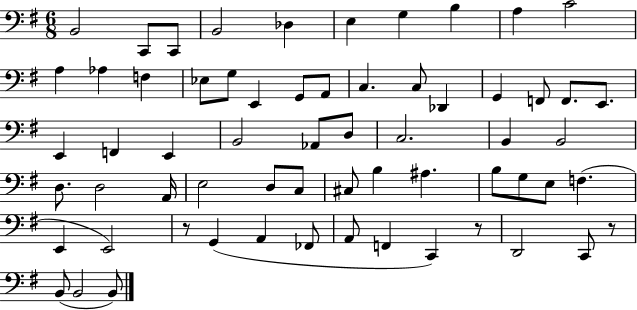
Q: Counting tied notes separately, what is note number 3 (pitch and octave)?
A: C2